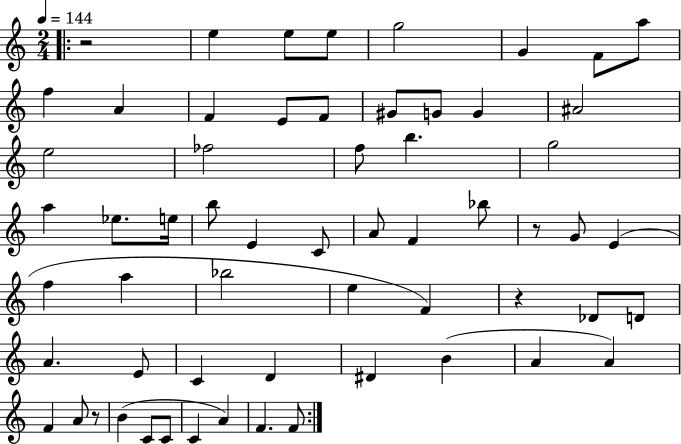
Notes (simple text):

R/h E5/q E5/e E5/e G5/h G4/q F4/e A5/e F5/q A4/q F4/q E4/e F4/e G#4/e G4/e G4/q A#4/h E5/h Fb5/h F5/e B5/q. G5/h A5/q Eb5/e. E5/s B5/e E4/q C4/e A4/e F4/q Bb5/e R/e G4/e E4/q F5/q A5/q Bb5/h E5/q F4/q R/q Db4/e D4/e A4/q. E4/e C4/q D4/q D#4/q B4/q A4/q A4/q F4/q A4/e R/e B4/q C4/e C4/e C4/q A4/q F4/q. F4/e